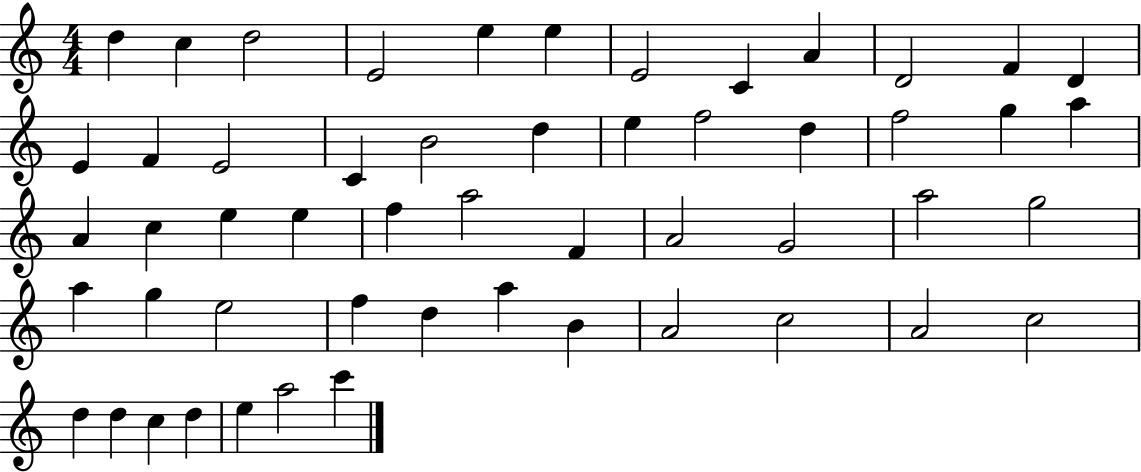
{
  \clef treble
  \numericTimeSignature
  \time 4/4
  \key c \major
  d''4 c''4 d''2 | e'2 e''4 e''4 | e'2 c'4 a'4 | d'2 f'4 d'4 | \break e'4 f'4 e'2 | c'4 b'2 d''4 | e''4 f''2 d''4 | f''2 g''4 a''4 | \break a'4 c''4 e''4 e''4 | f''4 a''2 f'4 | a'2 g'2 | a''2 g''2 | \break a''4 g''4 e''2 | f''4 d''4 a''4 b'4 | a'2 c''2 | a'2 c''2 | \break d''4 d''4 c''4 d''4 | e''4 a''2 c'''4 | \bar "|."
}